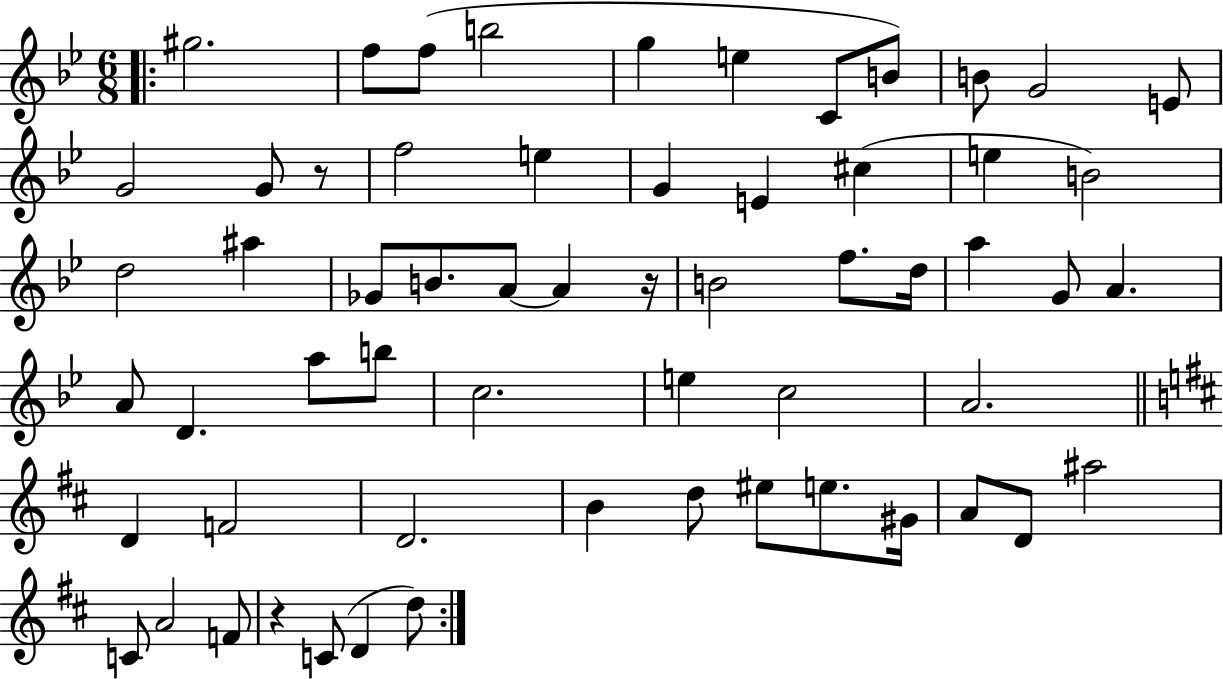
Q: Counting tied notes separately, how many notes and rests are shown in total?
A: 60